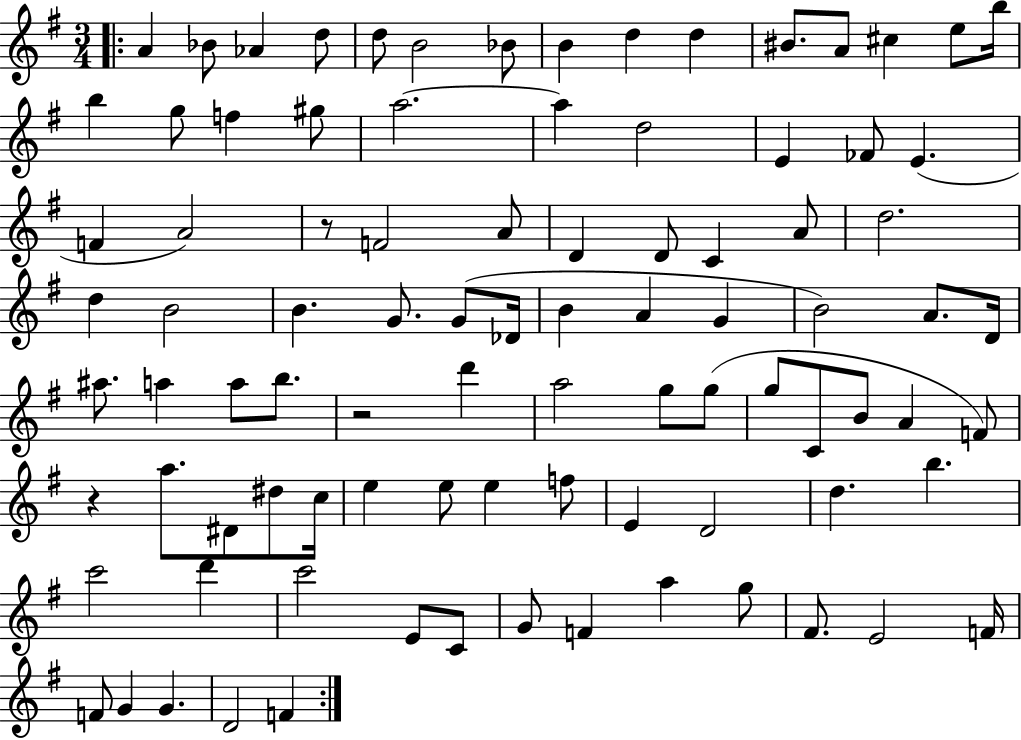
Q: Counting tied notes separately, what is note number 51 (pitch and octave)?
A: D6